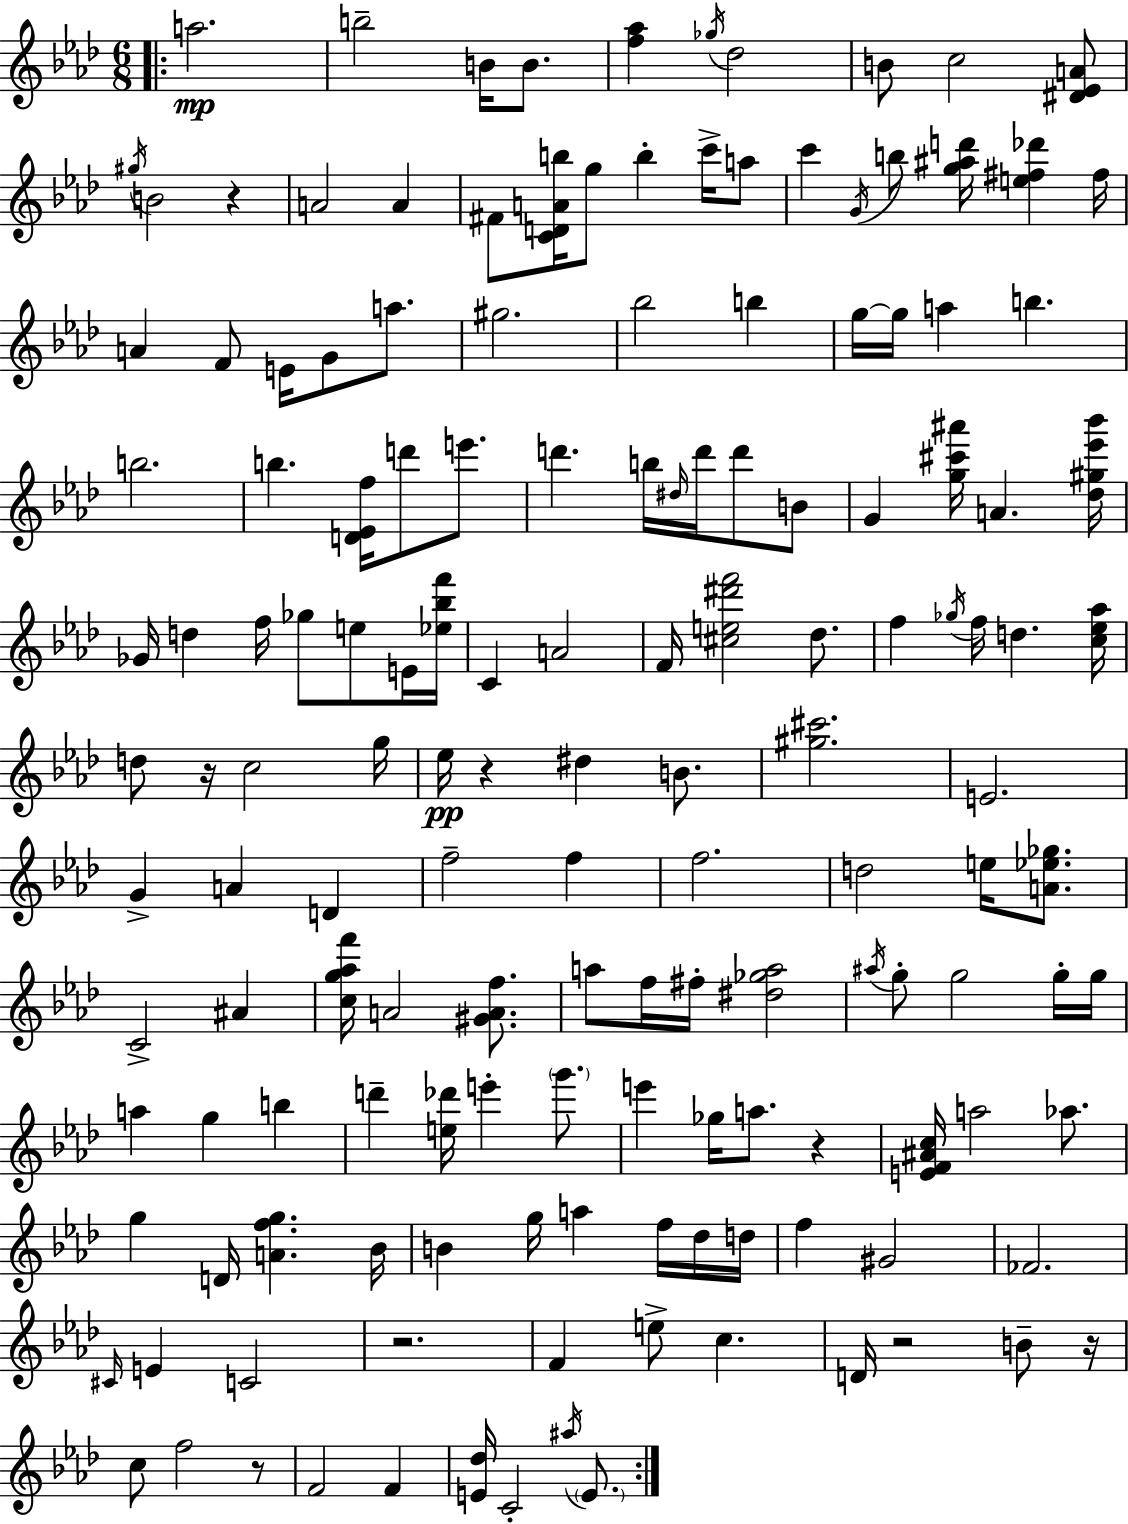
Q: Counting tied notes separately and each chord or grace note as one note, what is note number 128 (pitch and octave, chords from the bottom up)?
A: C#4